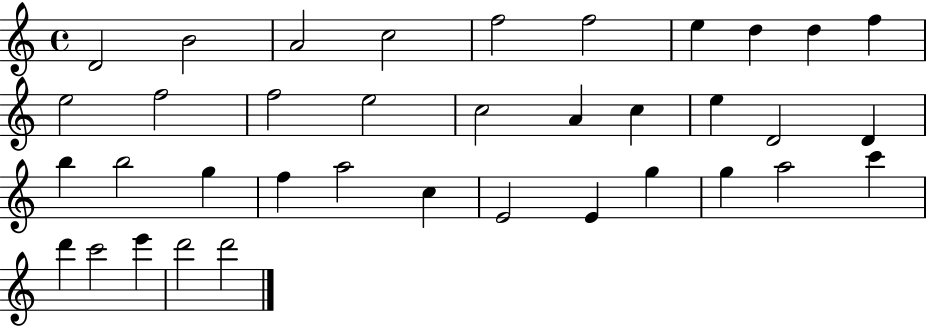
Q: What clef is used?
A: treble